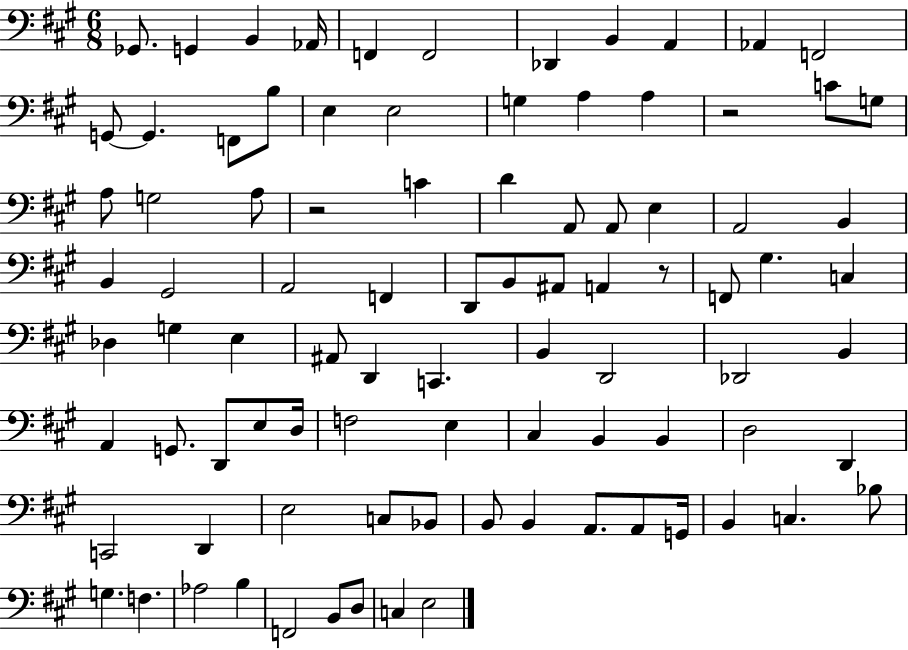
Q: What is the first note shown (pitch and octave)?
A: Gb2